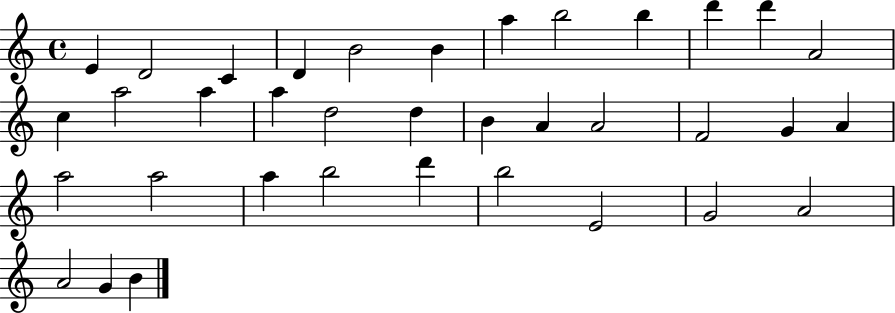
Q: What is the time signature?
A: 4/4